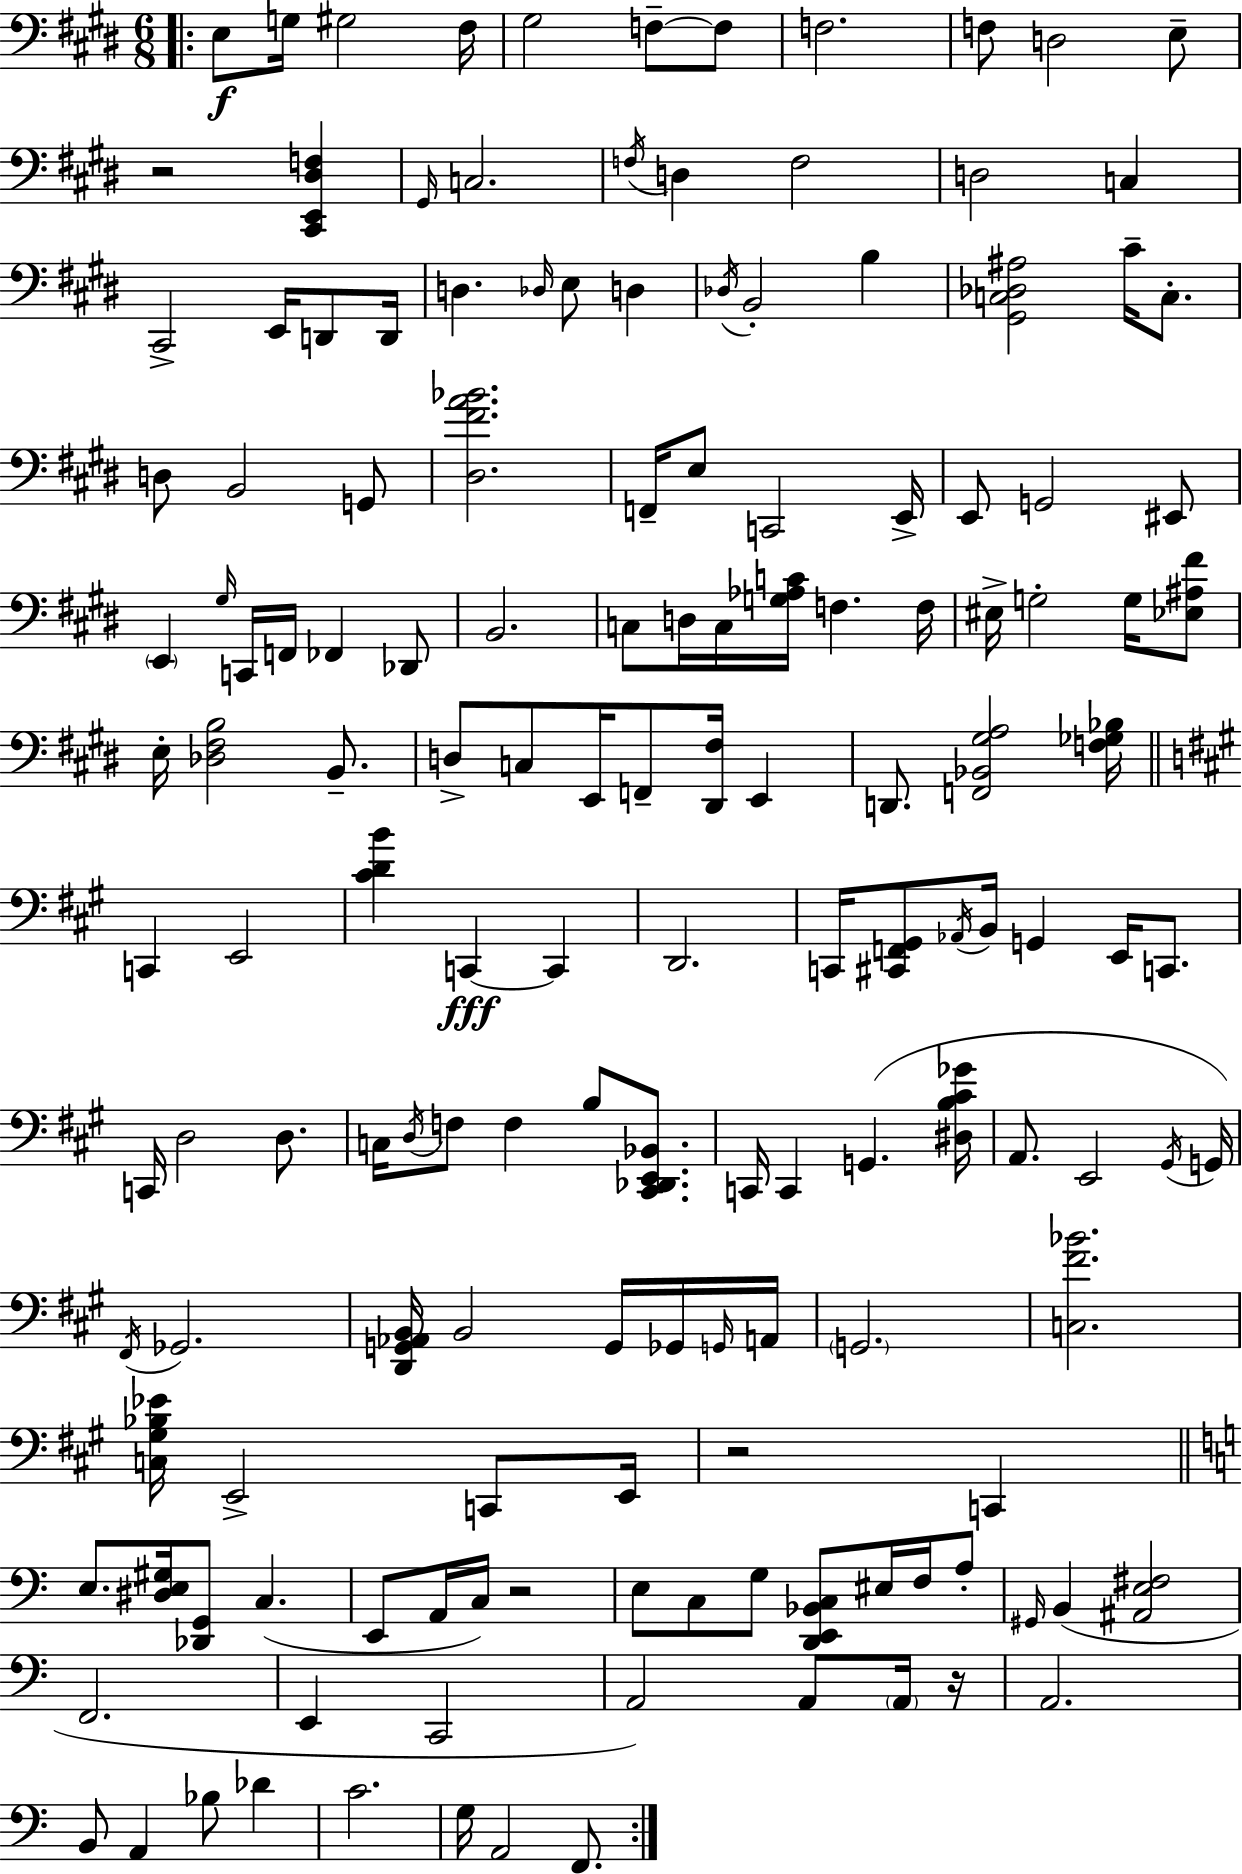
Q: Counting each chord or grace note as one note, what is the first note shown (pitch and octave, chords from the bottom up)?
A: E3